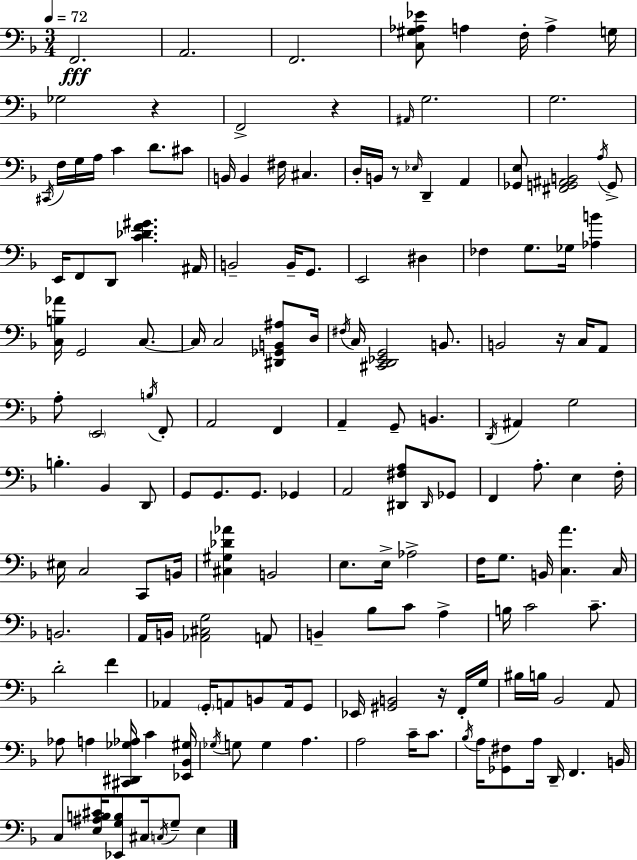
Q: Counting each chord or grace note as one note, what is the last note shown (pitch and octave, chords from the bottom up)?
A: E3